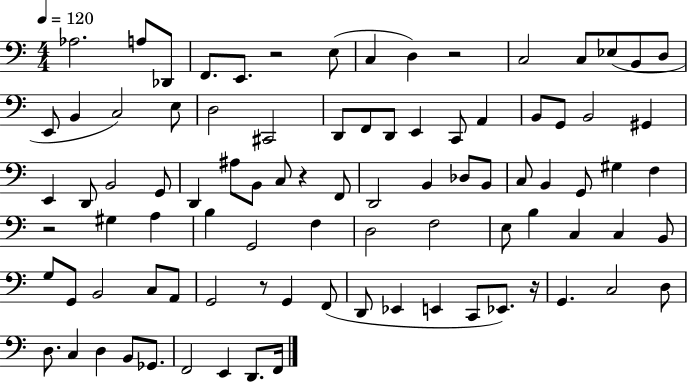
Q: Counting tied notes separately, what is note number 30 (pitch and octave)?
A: E2